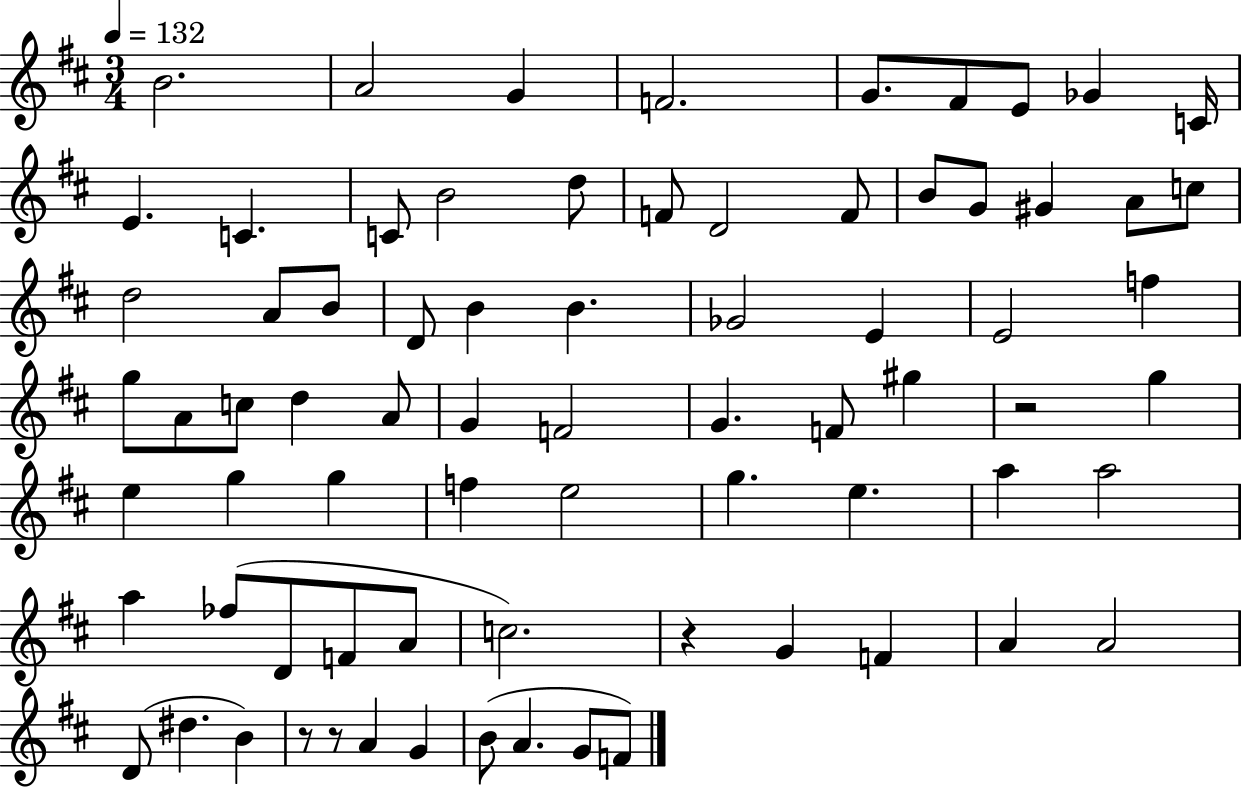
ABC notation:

X:1
T:
M:3/4
L:1/8
Q:1/4=132
K:D
B6 | A4 G2 | =F6 | G3/2 F E _G2 =C/2 |
E3 =C3 | =C B4 d | =F D4 =F | B G ^G2 A =c |
d4 A B | D B2 B3 | _G4 E2 | E4 =f2 |
g A =c d2 A | G2 =F4 | G3 =F ^g2 | z4 g2 |
e2 g2 g2 | =f2 e4 | g3 e3 | a2 a4 |
a2 (_f D =F A | =c6) | z2 G2 =F2 | A2 A4 |
(D ^d3 B2) | z z A2 G2 | (B A3 G =F) |]